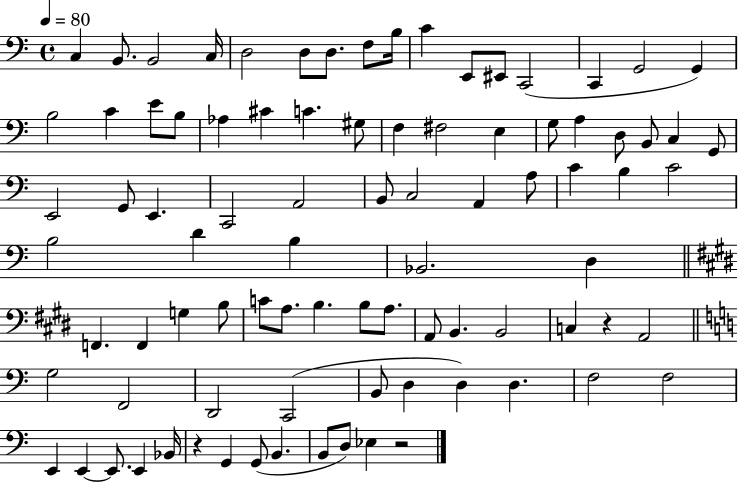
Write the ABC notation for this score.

X:1
T:
M:C
L:1/8
Q:1/4=80
K:C clef=bass
C,2 B,,3/2 B,,4 C,/2 | D,4 D, D,3/2 F, B,/2 | C2 E,, ^E,, (C,,4 | C,,2 G,,4 G,,2) |
B,4 C2 E B, | _A,2 ^C2 =C3 ^G, | F,2 ^F,4 E,2 | G, A,2 D, B,, C,2 G,, |
E,,4 G,, E,,3 | C,,4 A,,4 | B,, C,4 A,,2 A, | C2 B,2 C4 |
B,4 D2 B,2 | _B,,6 D,2 ||
K:E clef=bass
=F,,3 =F,,2 =G,2 B, | =C A,3/2 B,3 B, A,3/2 | A,, B,,3 B,,4 | =C,2 z2 A,,4 ||
K:C clef=bass
G,4 F,,4 | D,,4 (C,,4 | B,, D,2 D,2) D,3 | F,4 F,4 |
E,,2 E,,2- E,,3/2 E,,2 _B,,/2 | z2 G,,2 (G,, B,,3 | B,, D,) _E,2 z4 |]